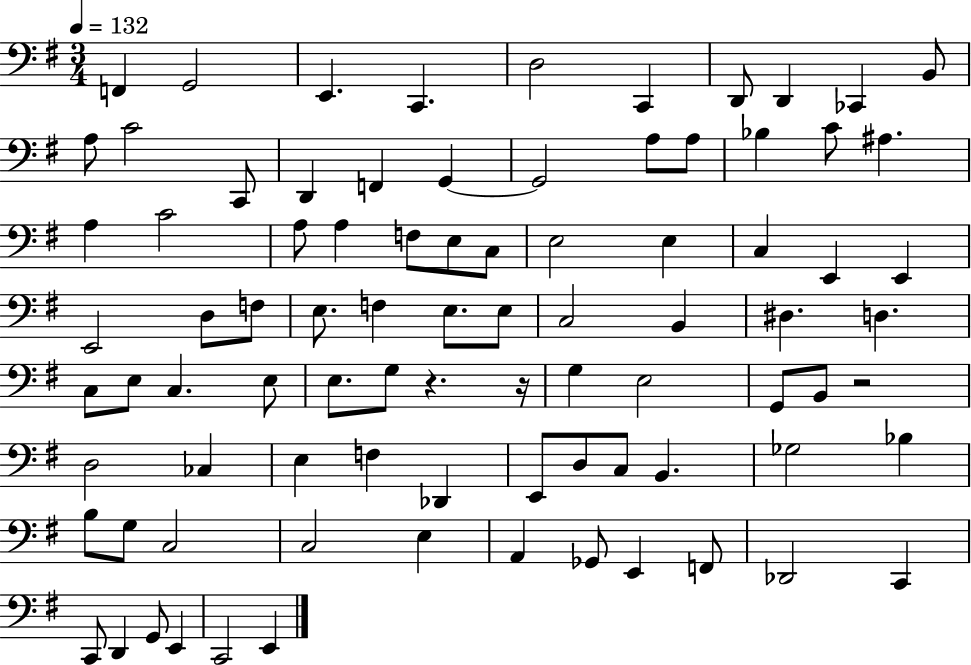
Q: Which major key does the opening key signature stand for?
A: G major